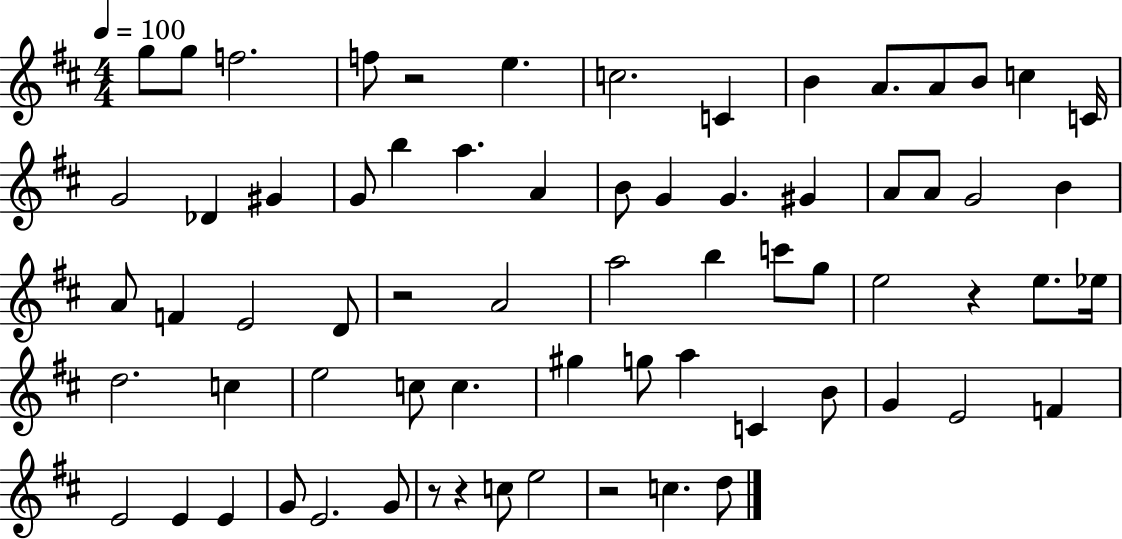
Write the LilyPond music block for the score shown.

{
  \clef treble
  \numericTimeSignature
  \time 4/4
  \key d \major
  \tempo 4 = 100
  g''8 g''8 f''2. | f''8 r2 e''4. | c''2. c'4 | b'4 a'8. a'8 b'8 c''4 c'16 | \break g'2 des'4 gis'4 | g'8 b''4 a''4. a'4 | b'8 g'4 g'4. gis'4 | a'8 a'8 g'2 b'4 | \break a'8 f'4 e'2 d'8 | r2 a'2 | a''2 b''4 c'''8 g''8 | e''2 r4 e''8. ees''16 | \break d''2. c''4 | e''2 c''8 c''4. | gis''4 g''8 a''4 c'4 b'8 | g'4 e'2 f'4 | \break e'2 e'4 e'4 | g'8 e'2. g'8 | r8 r4 c''8 e''2 | r2 c''4. d''8 | \break \bar "|."
}